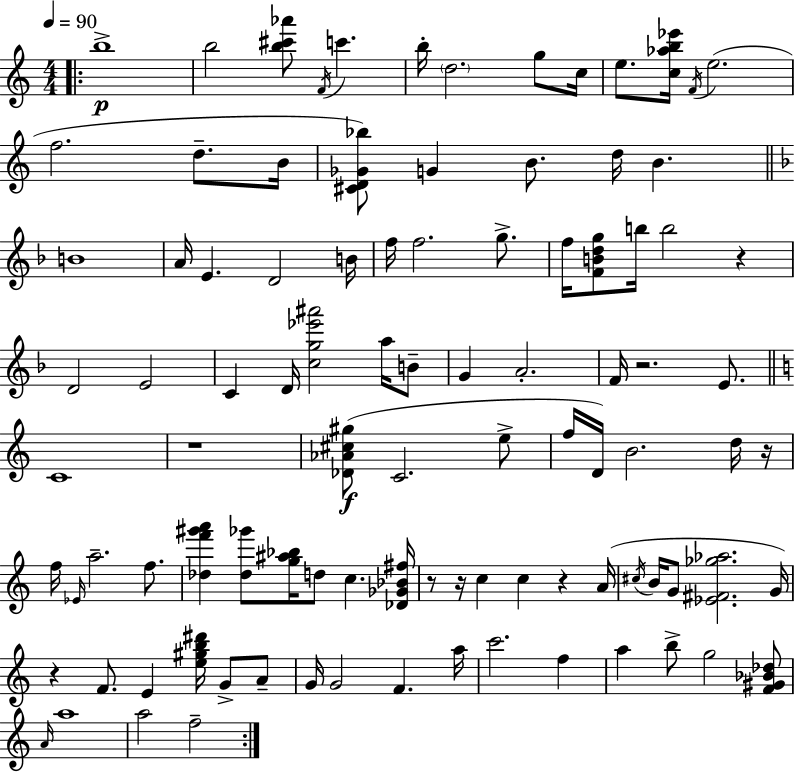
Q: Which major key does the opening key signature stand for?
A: C major